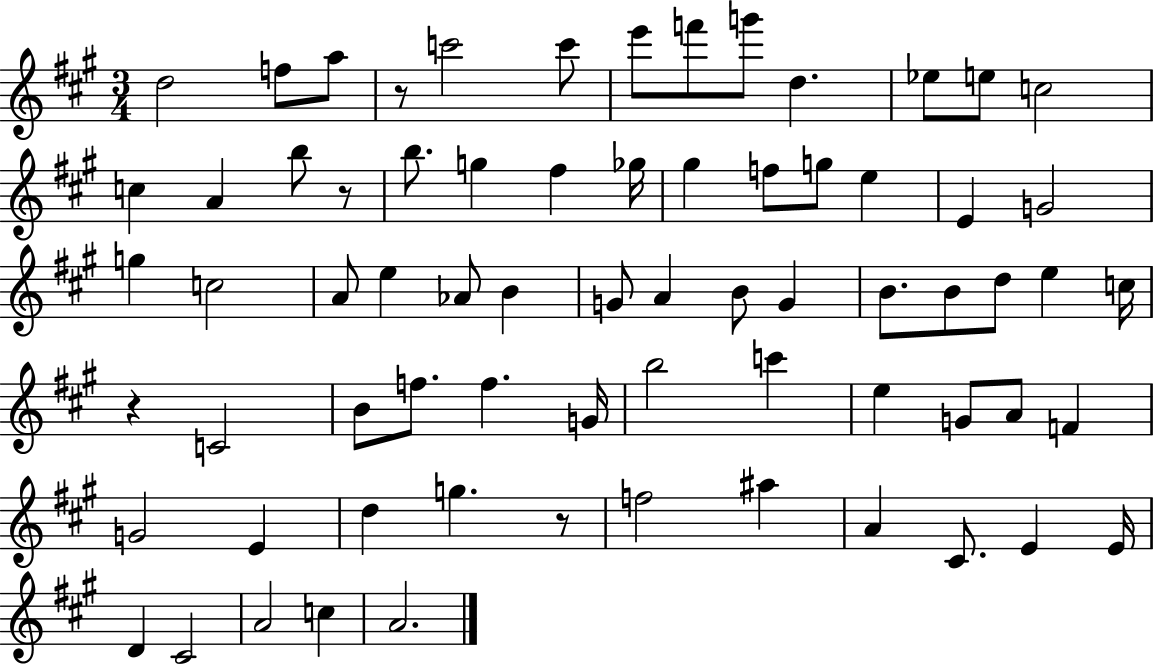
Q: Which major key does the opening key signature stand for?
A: A major